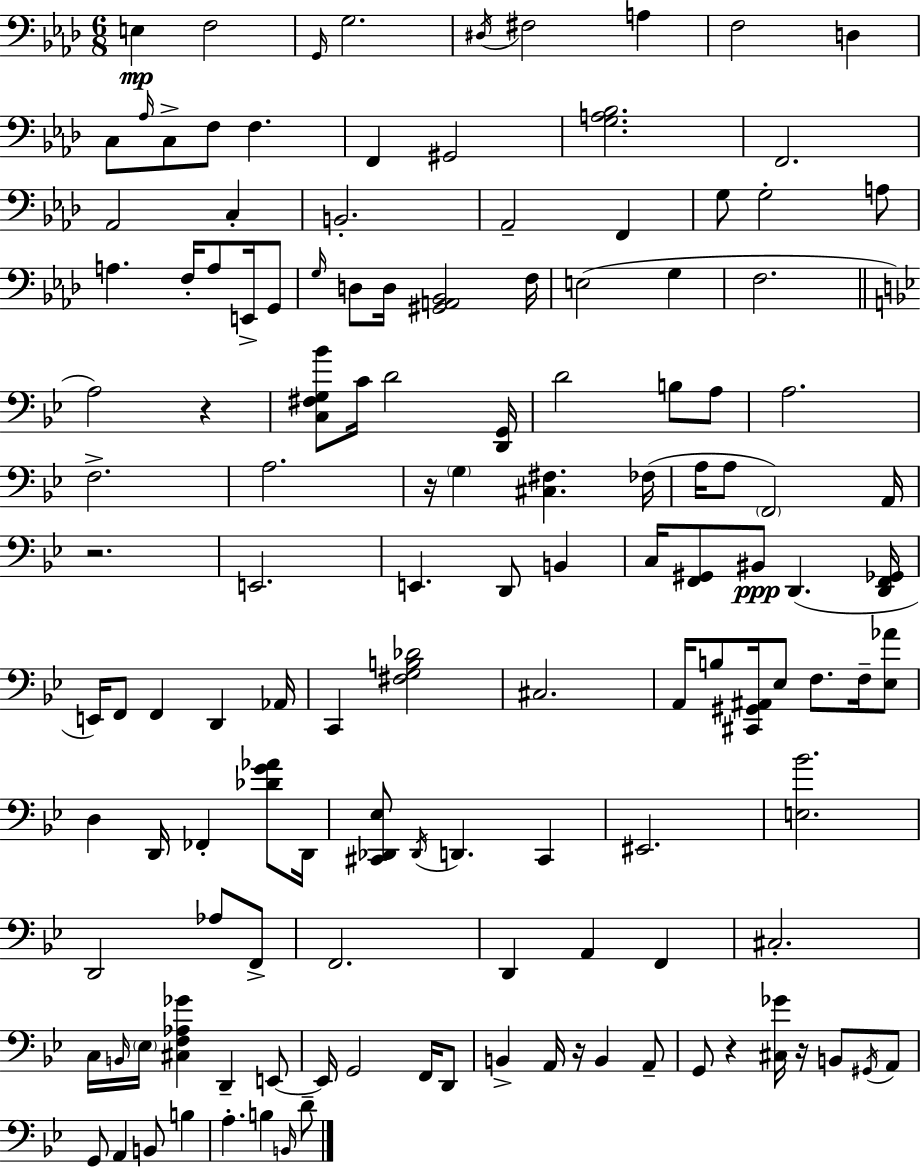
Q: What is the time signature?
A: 6/8